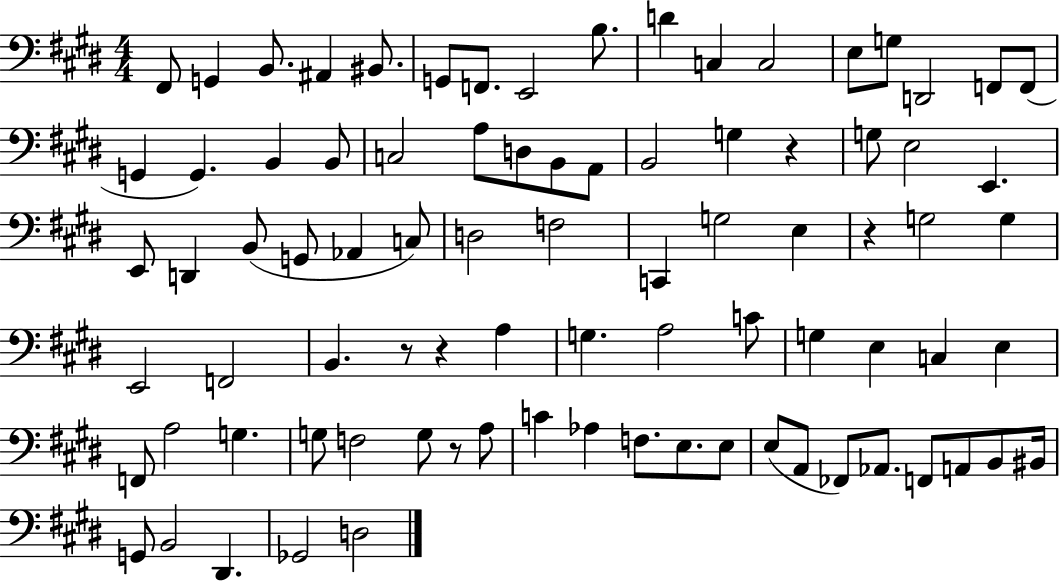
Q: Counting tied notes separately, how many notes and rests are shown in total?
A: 85